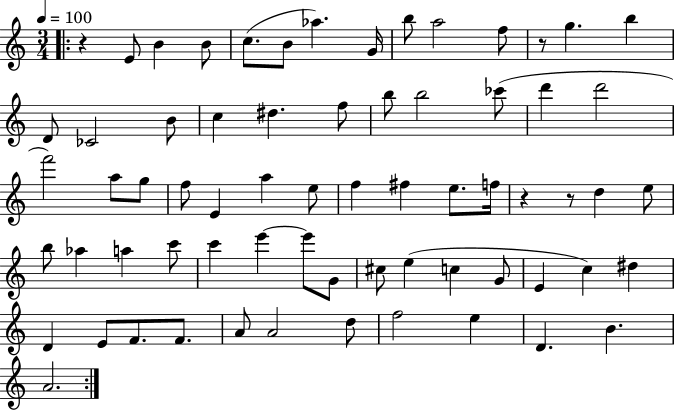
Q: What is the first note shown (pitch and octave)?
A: E4